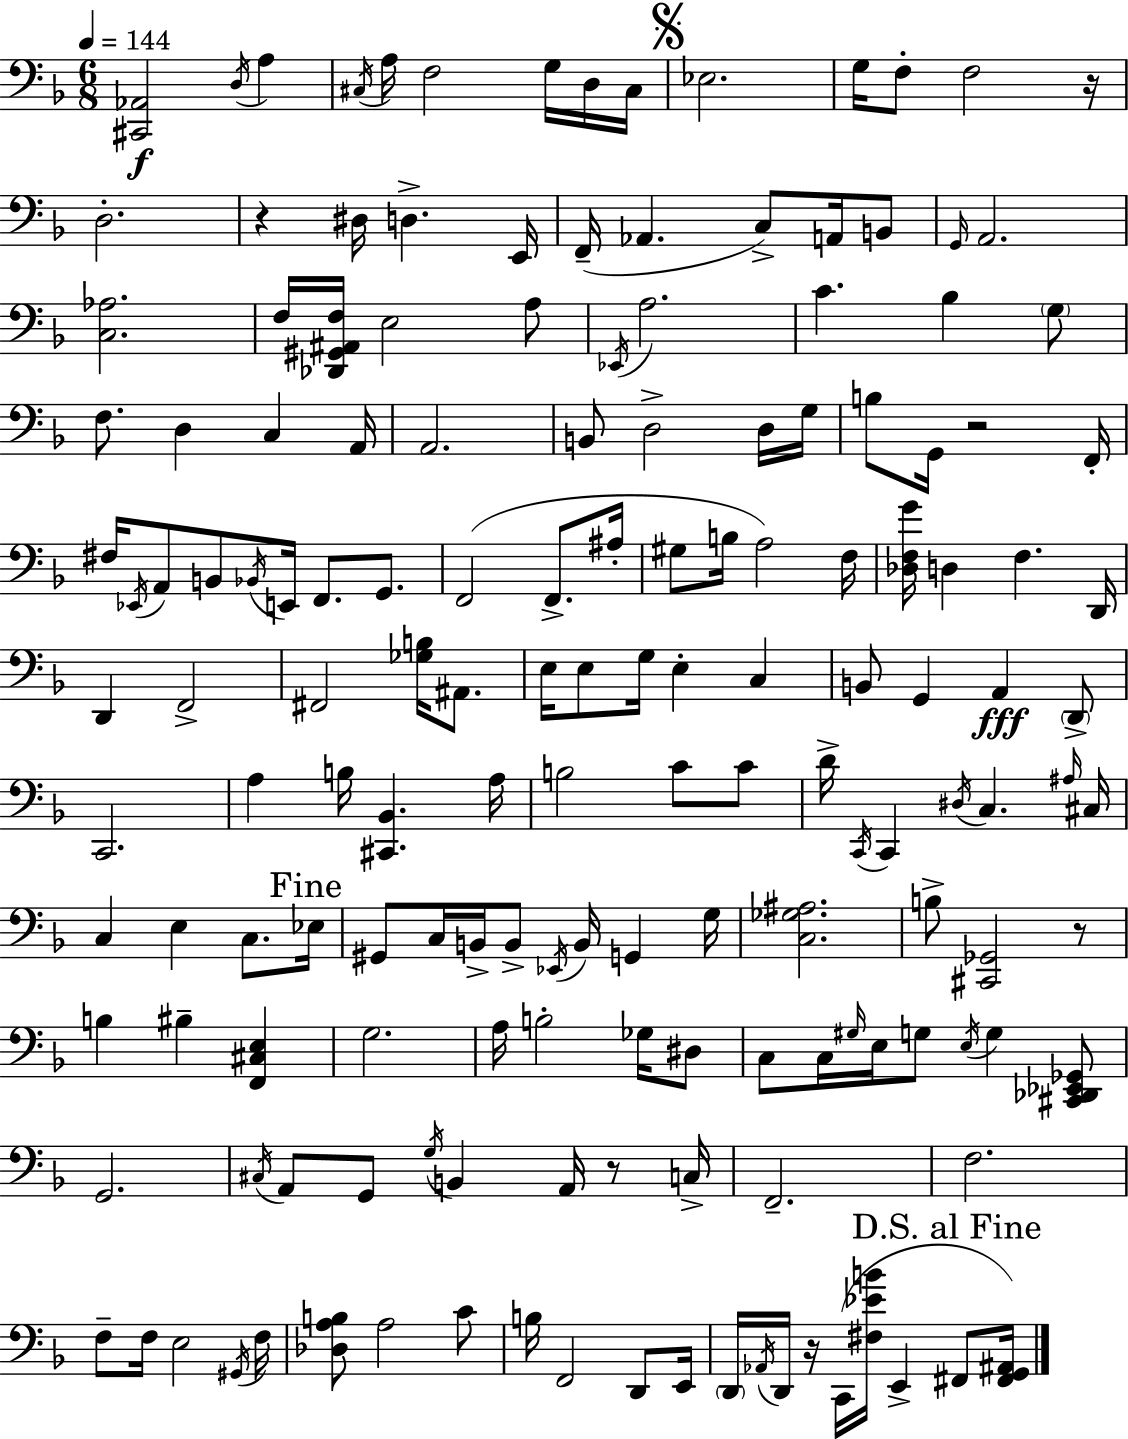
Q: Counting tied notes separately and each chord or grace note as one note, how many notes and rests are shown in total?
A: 161